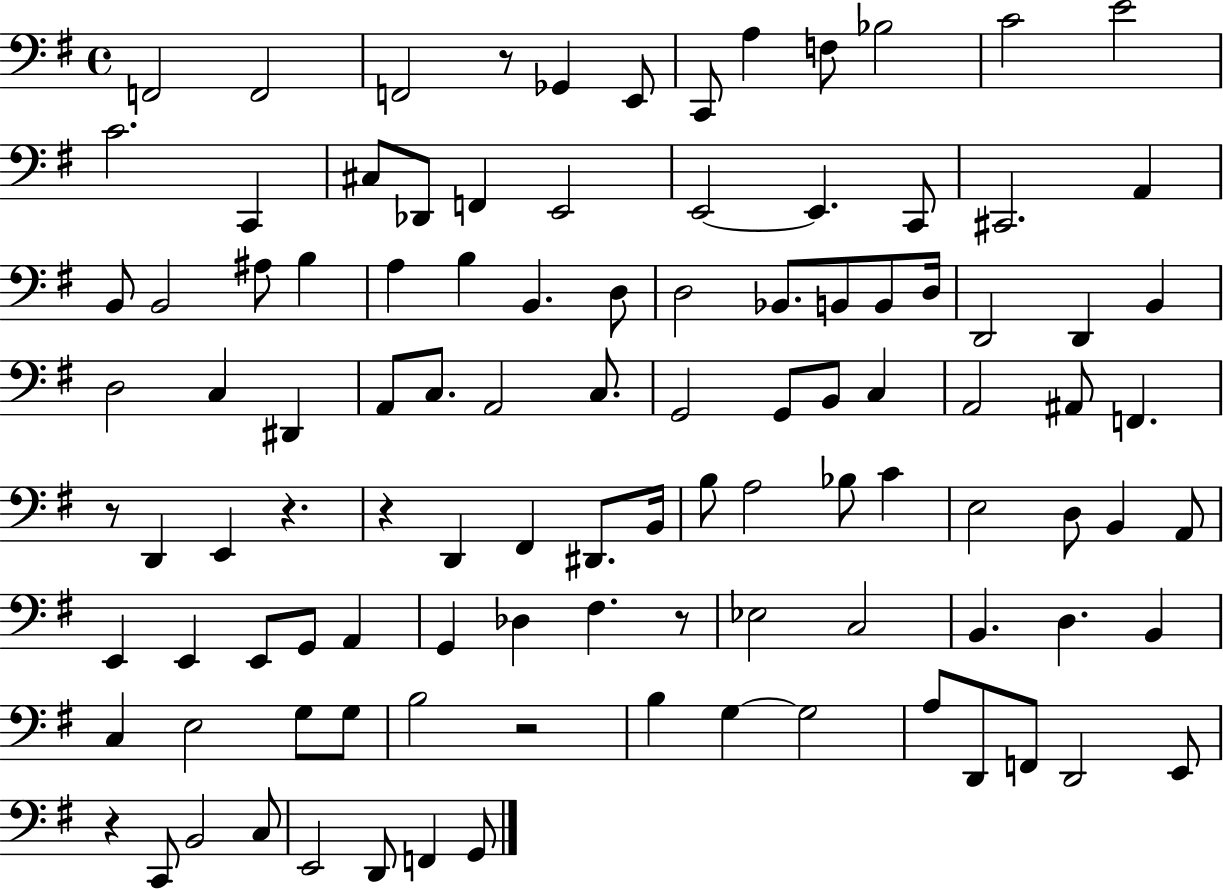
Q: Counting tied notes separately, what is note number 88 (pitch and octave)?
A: A3